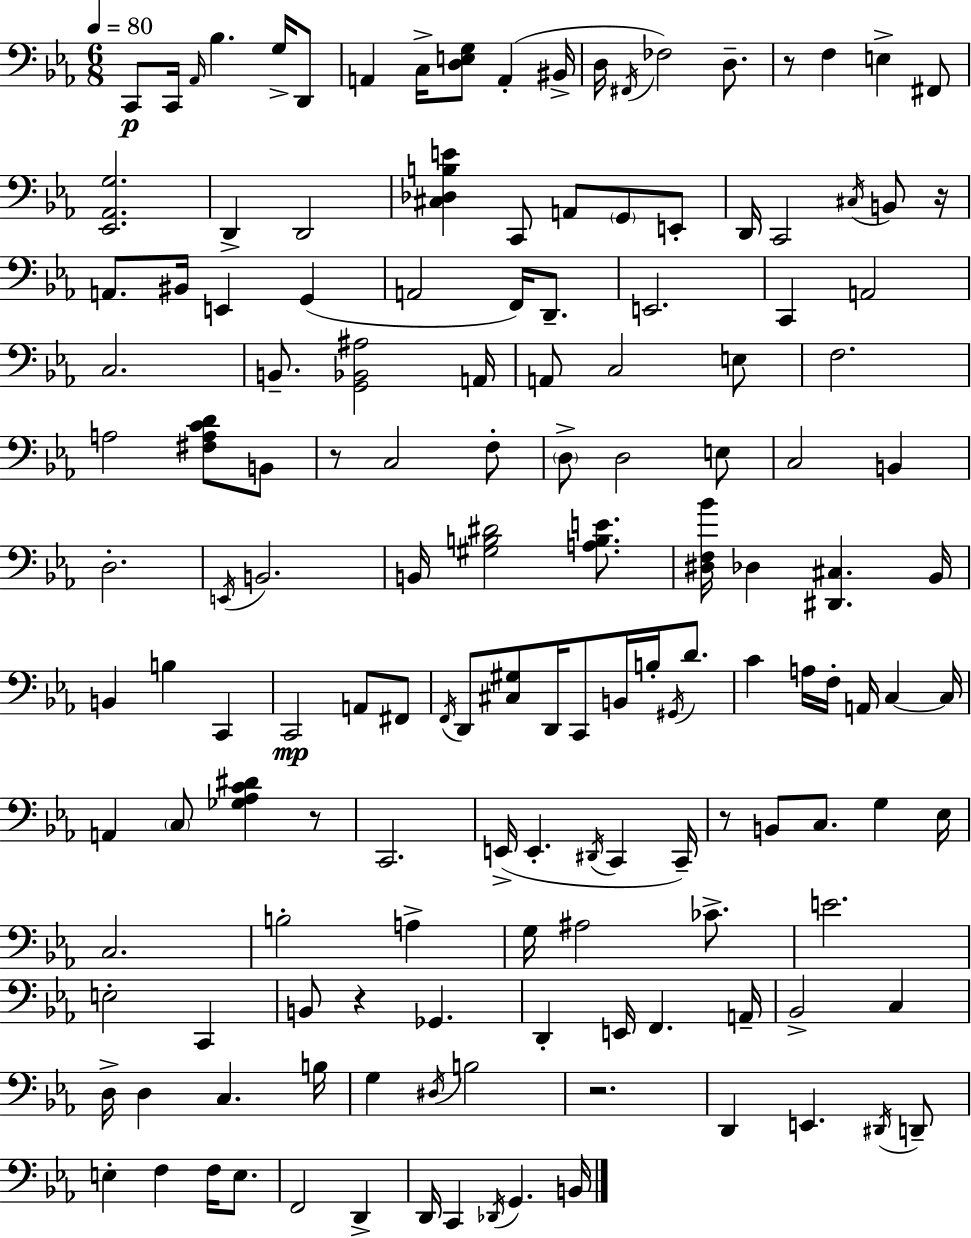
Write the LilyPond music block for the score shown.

{
  \clef bass
  \numericTimeSignature
  \time 6/8
  \key ees \major
  \tempo 4 = 80
  c,8\p c,16 \grace { aes,16 } bes4. g16-> d,8 | a,4 c16-> <d e g>8 a,4-.( bis,16-> | d16 \acciaccatura { fis,16 } fes2) d8.-- | r8 f4 e4-> fis,8 | \break <ees, aes, g>2. | d,4-> d,2 | <cis des b e'>4 c,8 a,8 \parenthesize g,8 e,8-. | d,16 c,2 \acciaccatura { cis16 } b,8 r16 | \break a,8. bis,16 e,4 g,4( | a,2 f,16) d,8.-- | e,2. | c,4 a,2 | \break c2. | b,8.-- <g, bes, ais>2 a,16 | a,8 c2 e8 | f2. | \break a2 <fis a c' d'>8 b,8 | r8 c2 f8-. | \parenthesize d8-> d2 e8 | c2 b,4 | \break d2.-. | \acciaccatura { e,16 } b,2. | b,16 <gis b dis'>2 <a b e'>8. | <dis f bes'>16 des4 <dis, cis>4. bes,16 | \break b,4 b4 c,4 | c,2\mp a,8 fis,8 | \acciaccatura { f,16 } d,8 <cis gis>8 d,16 c,8 b,16 b16-. \acciaccatura { gis,16 } d'8. | c'4 a16 f16-. a,16 c4~ c16 | \break a,4 \parenthesize c8 <ges aes c' dis'>4 r8 | c,2. | e,16->( e,4.-. \acciaccatura { dis,16 } c,4 c,16--) | r8 b,8 c8. g4 ees16 | \break c2. | b2-. a4-> | g16 ais2 ces'8.-> | e'2. | \break e2-. c,4 | b,8 r4 ges,4. | d,4-. e,16 f,4. a,16-- | bes,2-> c4 | \break d16-> d4 c4. b16 | g4 \acciaccatura { dis16 } b2 | r2. | d,4 e,4. \acciaccatura { dis,16 } d,8-- | \break e4-. f4 f16 e8. | f,2 d,4-> | d,16 c,4 \acciaccatura { des,16 } g,4. b,16 | \bar "|."
}